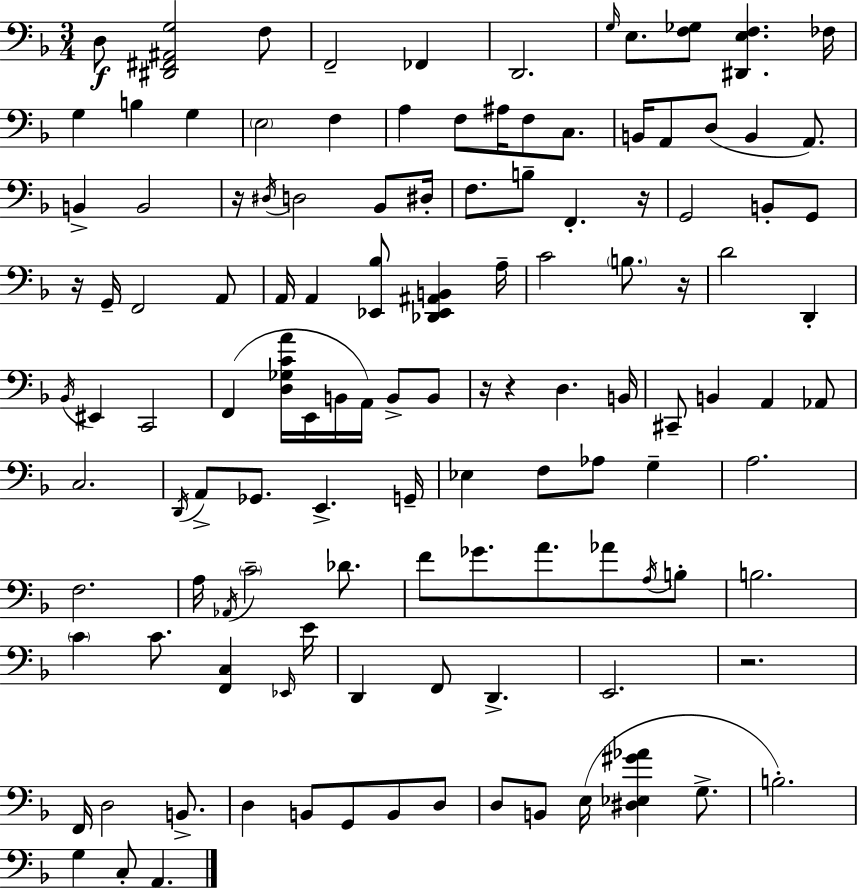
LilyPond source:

{
  \clef bass
  \numericTimeSignature
  \time 3/4
  \key d \minor
  d8\f <dis, fis, ais, g>2 f8 | f,2-- fes,4 | d,2. | \grace { g16 } e8. <f ges>8 <dis, e f>4. fes16 | \break g4 b4 g4 | \parenthesize e2 f4 | a4 f8 ais16 f8 c8. | b,16 a,8 d8( b,4 a,8.) | \break b,4-> b,2 | r16 \acciaccatura { dis16 } d2 bes,8 dis16-. | f8. b8-- f,4.-. r16 | g,2 b,8-. g,8 | \break r16 g,16-- f,2 a,8 | a,16 a,4 <ees, bes>8 <des, ees, ais, b,>4 a16-- | c'2 \parenthesize b8. r16 | d'2 d,4-. | \break \acciaccatura { bes,16 } eis,4 c,2 | f,4( <d ges c' a'>16 e,16 b,16 a,16) b,8-> b,8 | r16 r4 d4. b,16 | cis,8-- b,4 a,4 aes,8 | \break c2. | \acciaccatura { d,16 } a,8-> ges,8. e,4.-> g,16-- | ees4 f8 aes8 g4-- | a2. | \break f2. | a16 \acciaccatura { aes,16 } \parenthesize c'2-- des'8. | f'8 ges'8. a'8. aes'8 \acciaccatura { a16 } b8-. | b2. | \break \parenthesize c'4 c'8. <f, c>4 \grace { ees,16 } e'16 | d,4 f,8 d,4.-> | e,2. | r2. | \break f,16 d2 b,8.-> | d4 b,8 g,8 b,8 d8 | d8 b,8 e16( <dis ees gis' aes'>4 g8.-> | b2.-.) | \break g4 c8-. a,4. | \bar "|."
}